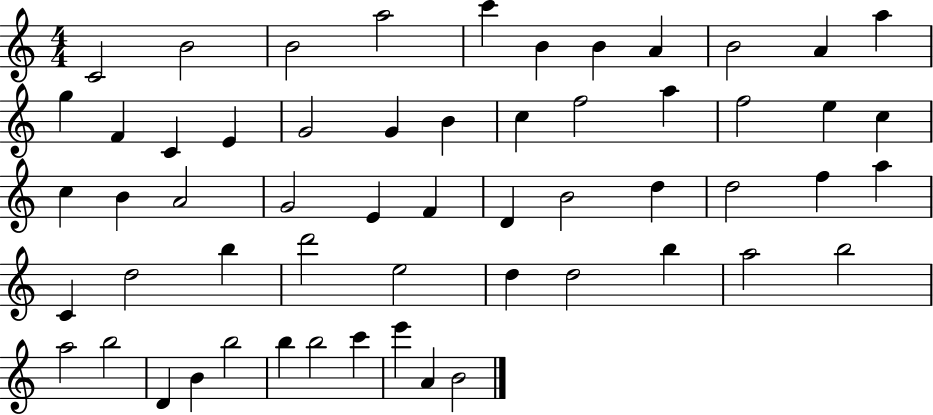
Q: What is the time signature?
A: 4/4